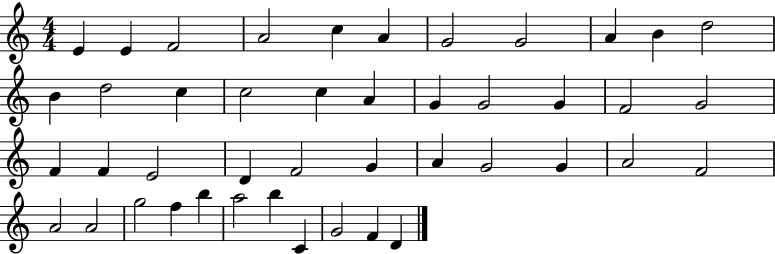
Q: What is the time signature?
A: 4/4